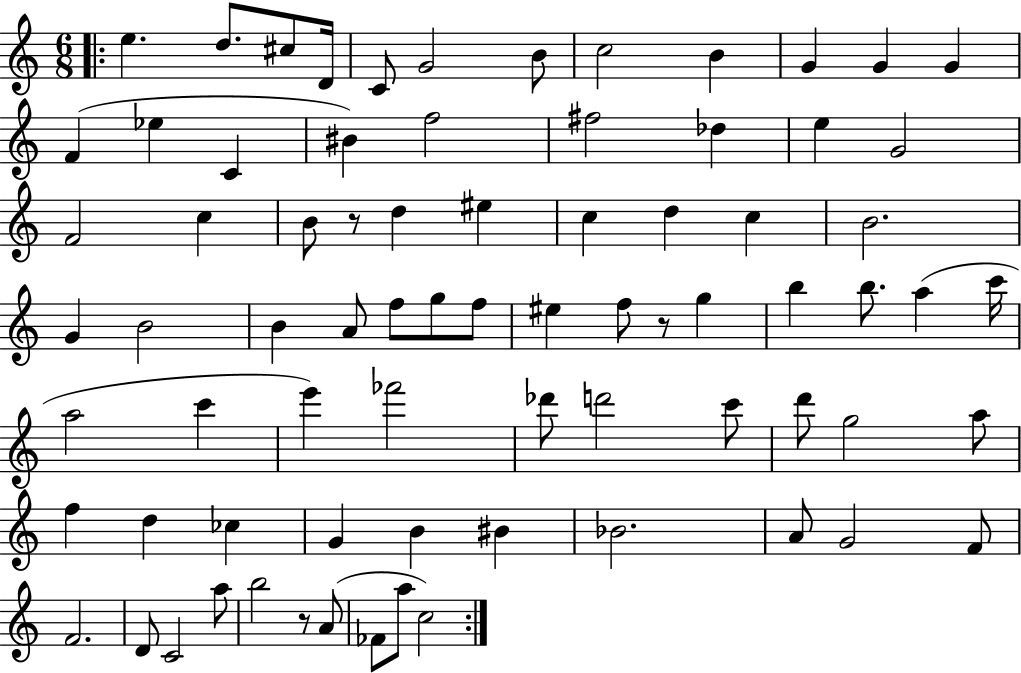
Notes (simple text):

E5/q. D5/e. C#5/e D4/s C4/e G4/h B4/e C5/h B4/q G4/q G4/q G4/q F4/q Eb5/q C4/q B#4/q F5/h F#5/h Db5/q E5/q G4/h F4/h C5/q B4/e R/e D5/q E#5/q C5/q D5/q C5/q B4/h. G4/q B4/h B4/q A4/e F5/e G5/e F5/e E#5/q F5/e R/e G5/q B5/q B5/e. A5/q C6/s A5/h C6/q E6/q Fb6/h Db6/e D6/h C6/e D6/e G5/h A5/e F5/q D5/q Cb5/q G4/q B4/q B#4/q Bb4/h. A4/e G4/h F4/e F4/h. D4/e C4/h A5/e B5/h R/e A4/e Fb4/e A5/e C5/h